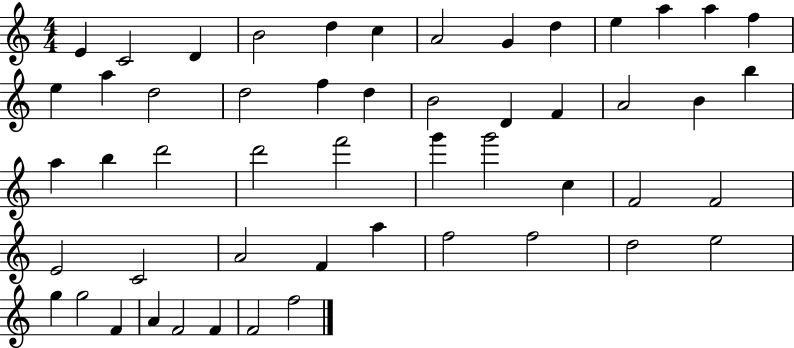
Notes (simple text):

E4/q C4/h D4/q B4/h D5/q C5/q A4/h G4/q D5/q E5/q A5/q A5/q F5/q E5/q A5/q D5/h D5/h F5/q D5/q B4/h D4/q F4/q A4/h B4/q B5/q A5/q B5/q D6/h D6/h F6/h G6/q G6/h C5/q F4/h F4/h E4/h C4/h A4/h F4/q A5/q F5/h F5/h D5/h E5/h G5/q G5/h F4/q A4/q F4/h F4/q F4/h F5/h